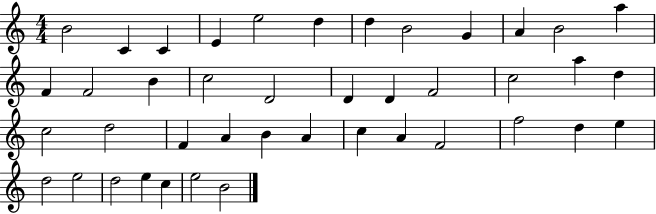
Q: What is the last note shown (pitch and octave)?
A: B4